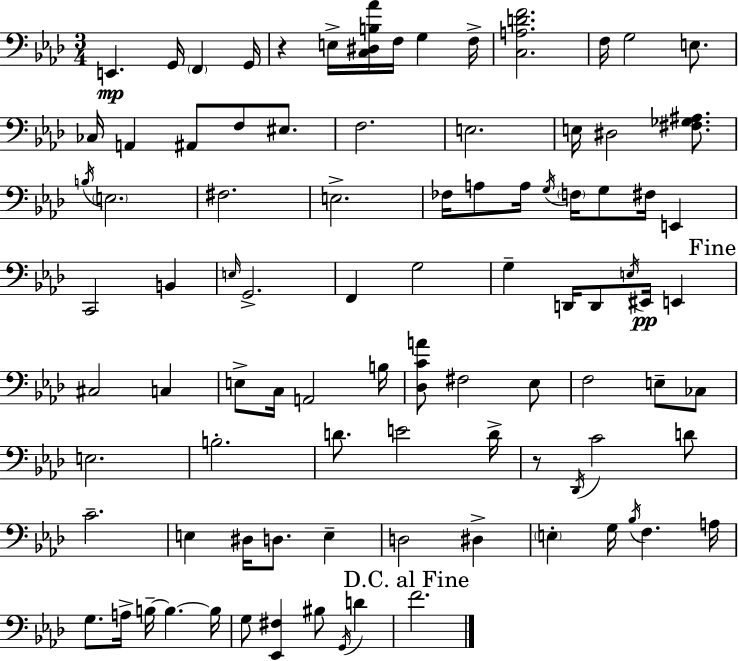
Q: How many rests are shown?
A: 2